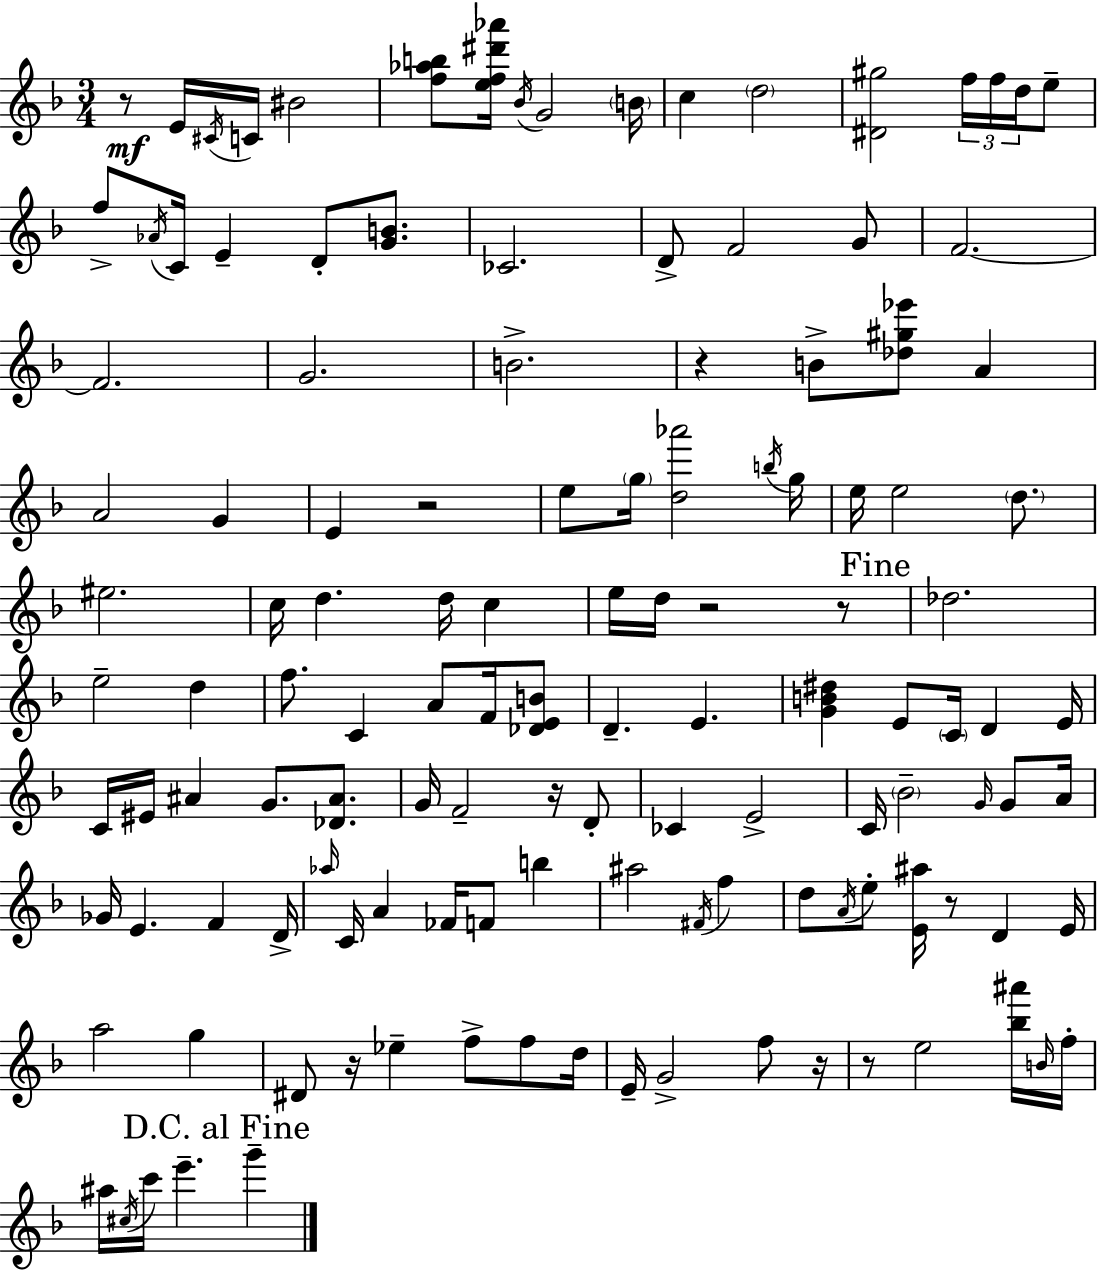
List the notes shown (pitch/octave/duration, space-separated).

R/e E4/s {C#4/s} C4/s B#4/h [F5,Ab5,B5]/e [E5,F5,D#6,Ab6]/s {Bb4/s} G4/h B4/s C5/q D5/h [D#4,G#5]/h 3(F5/s F5/s D5/s) E5/e F5/e {Ab4/s} C4/s E4/q D4/e [G4,B4]/e. Cb4/h. D4/e F4/h G4/e F4/h. F4/h. G4/h. B4/h. R/q B4/e [Db5,G#5,Eb6]/e A4/q A4/h G4/q E4/q R/h E5/e G5/s [D5,Ab6]/h {B5/s} G5/s E5/s E5/h D5/e. E#5/h. C5/s D5/q. D5/s C5/q E5/s D5/s R/h R/e Db5/h. E5/h D5/q F5/e. C4/q A4/e F4/s [Db4,E4,B4]/e D4/q. E4/q. [G4,B4,D#5]/q E4/e C4/s D4/q E4/s C4/s E#4/s A#4/q G4/e. [Db4,A#4]/e. G4/s F4/h R/s D4/e Cb4/q E4/h C4/s Bb4/h {G4/s} G4/e A4/s Gb4/s E4/q. F4/q D4/s {Ab5/s} C4/s A4/q Fb4/s F4/e B5/q A#5/h {F#4/s} F5/q D5/e {A4/s} E5/e [E4,A#5]/s R/e D4/q E4/s A5/h G5/q D#4/e R/s Eb5/q F5/e F5/e D5/s E4/s G4/h F5/e R/s R/e E5/h [Bb5,A#6]/s {B4/s} F5/s A#5/s {C#5/s} C6/s E6/q. G6/q